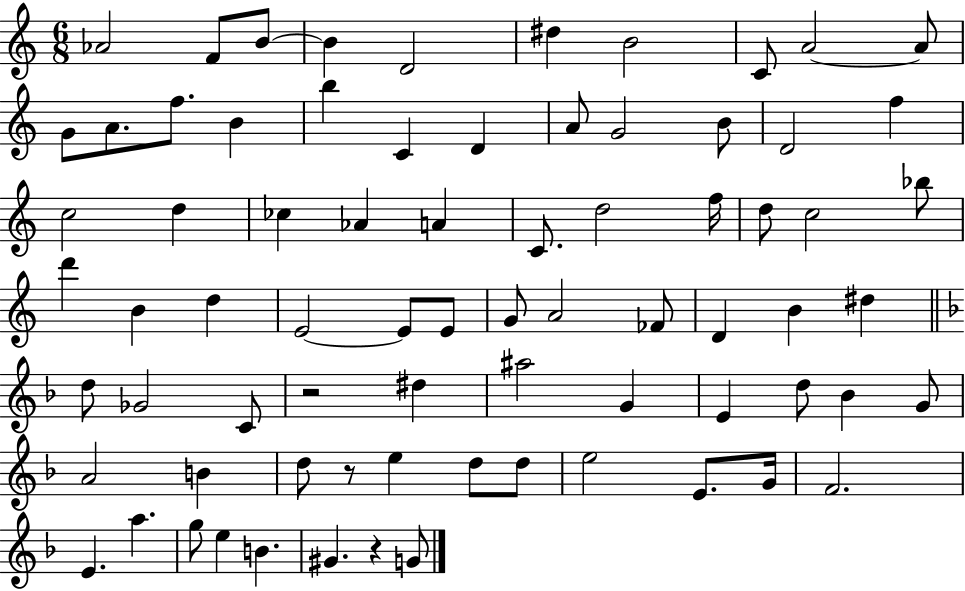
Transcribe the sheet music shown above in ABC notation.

X:1
T:
M:6/8
L:1/8
K:C
_A4 F B- | B2 D4 | ^d2 B4 | C A4- A |
G A3/2 f3/2 B2 | b2 C2 D2 | A G4 B | D4 f2 |
c4 d2 | _c2 _A2 =A2 | C3/2 d4 f/2 | d c4 _b |
d'2 B2 d2 | E4- E E | G A4 _F | D2 B2 ^d2 ||
K:Dm
d _G4 C | z4 ^d2 | ^a4 G2 | E2 d B2 G |
A4 =B2 | d z e2 d d | e4 E3/2 G/2 | F6 |
E3 a3 | g e2 =B3 | ^G3 z2 =G |]